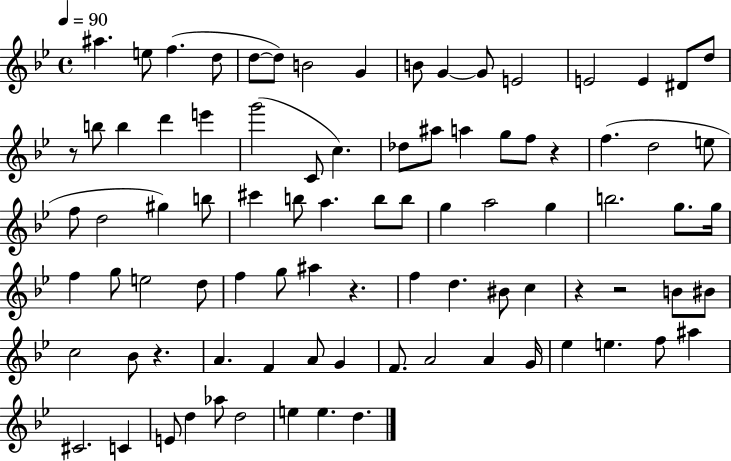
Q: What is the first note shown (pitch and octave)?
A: A#5